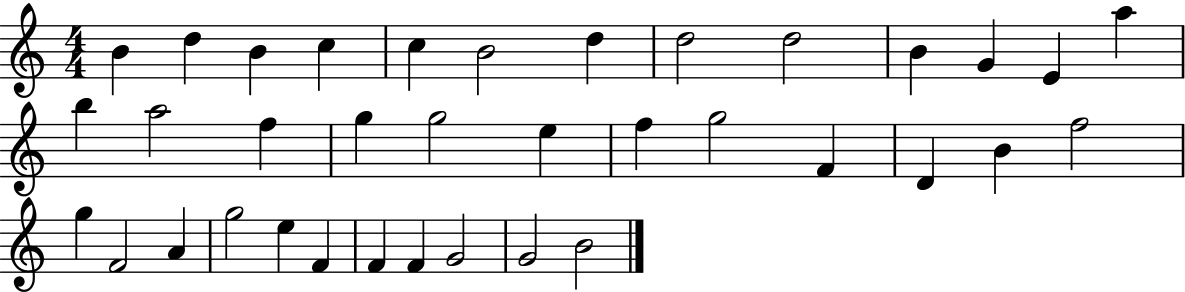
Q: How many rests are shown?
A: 0